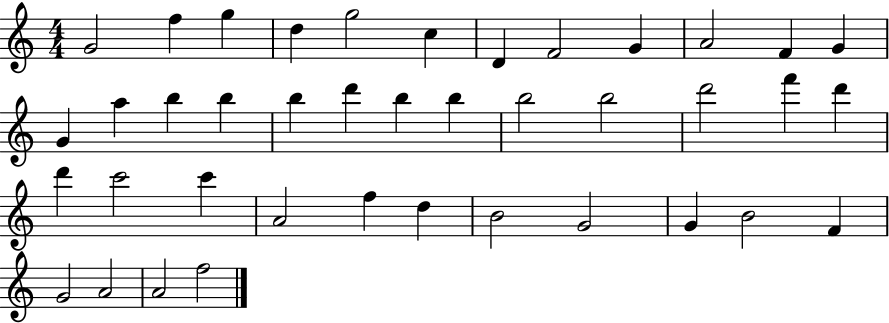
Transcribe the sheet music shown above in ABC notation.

X:1
T:
M:4/4
L:1/8
K:C
G4 f2 g2 | d2 g4 c2 | D2 F4 G2 | A4 F2 G2 |
G2 a2 b2 b2 | b2 d'2 b2 b2 | b4 b4 | d'4 f'2 d'2 |
d'2 c'4 c'2 | A4 f2 d2 | B4 G4 | G2 B4 F2 |
G4 A4 | A4 f4 |]